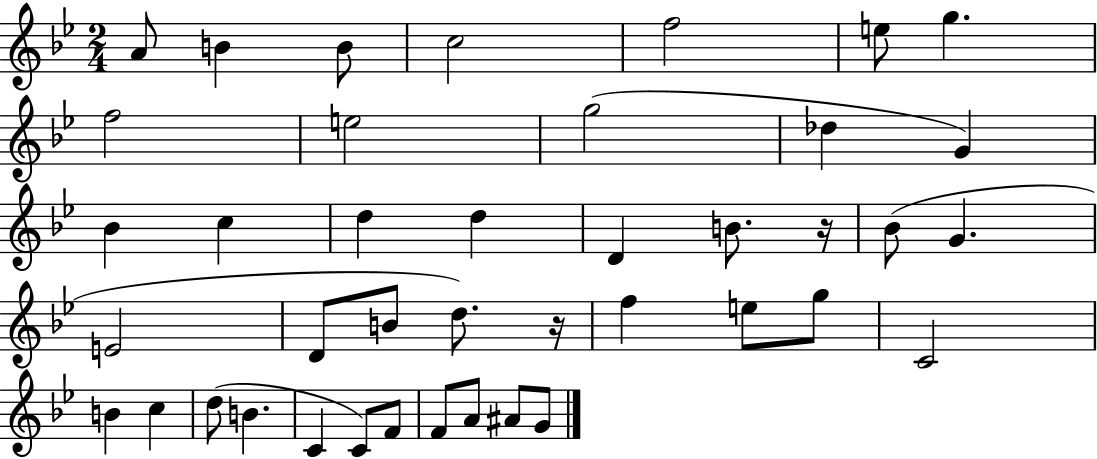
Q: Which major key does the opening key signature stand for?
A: Bb major